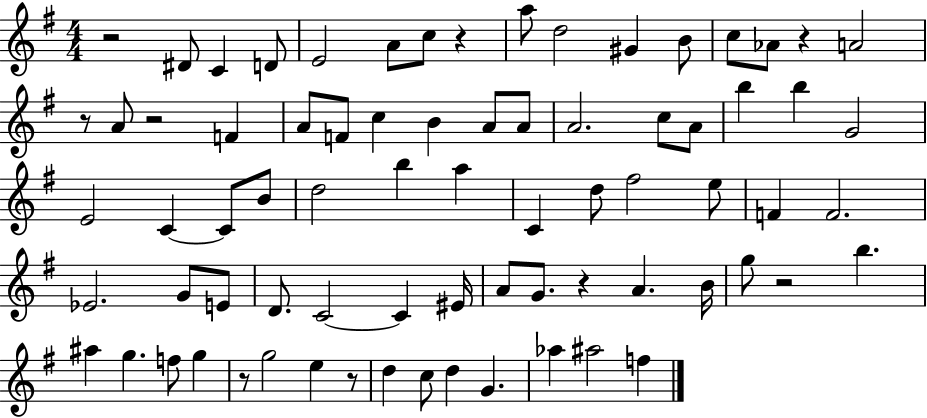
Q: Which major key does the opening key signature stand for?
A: G major